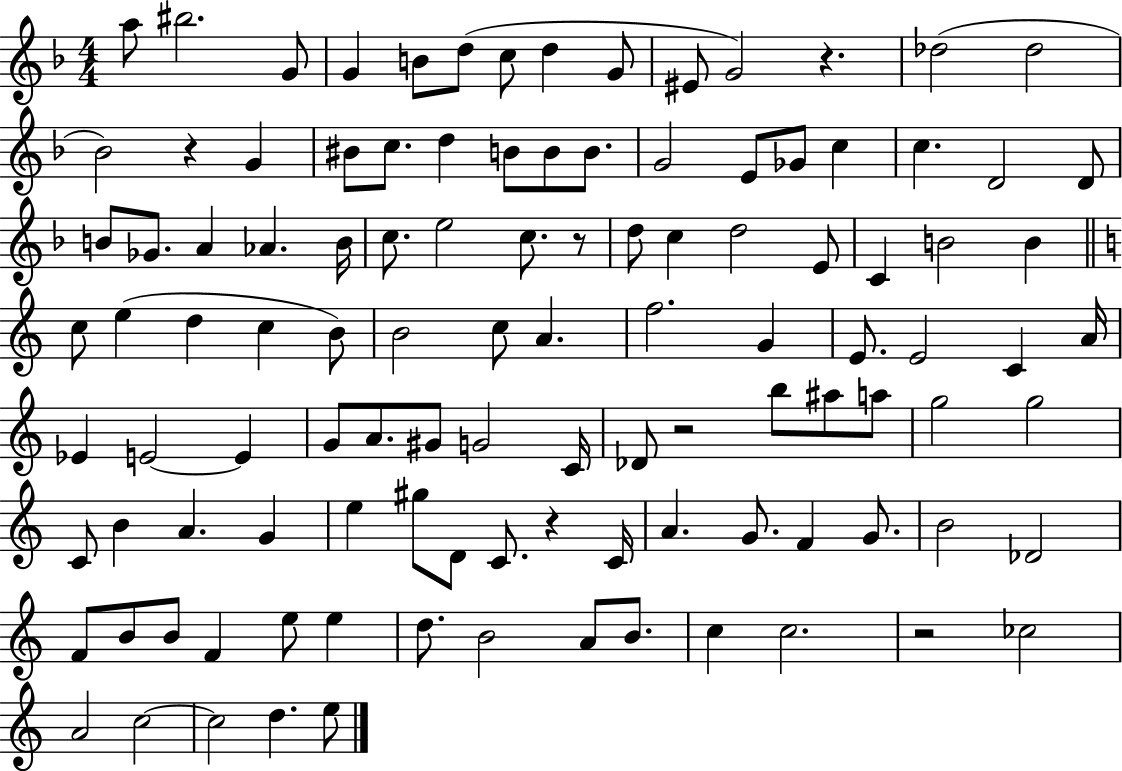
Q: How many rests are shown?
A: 6